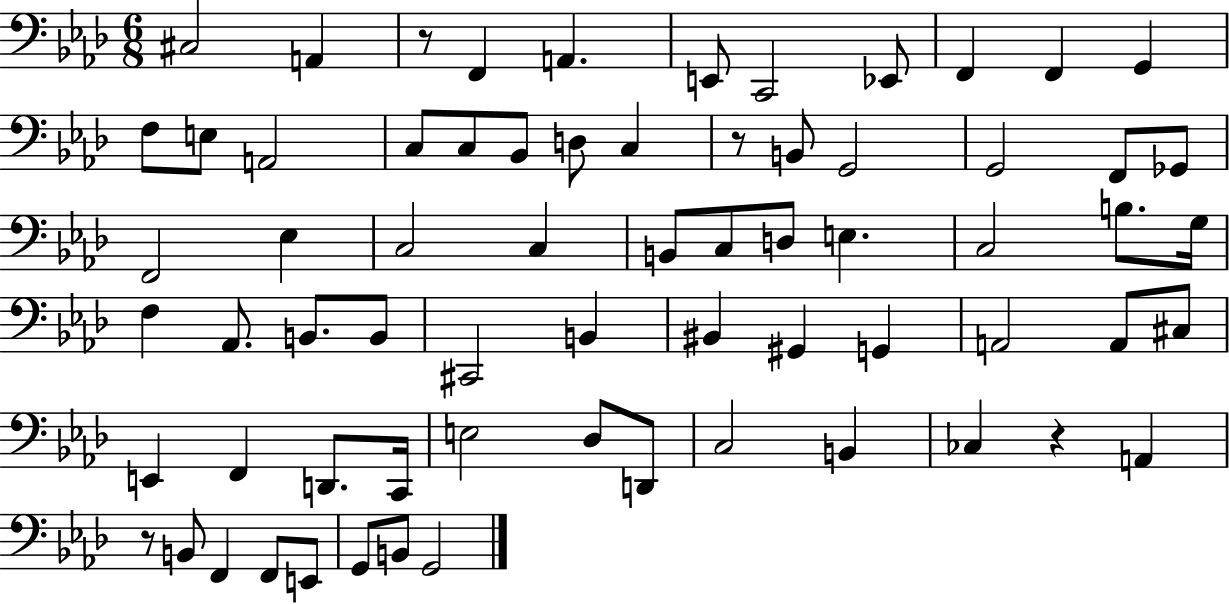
{
  \clef bass
  \numericTimeSignature
  \time 6/8
  \key aes \major
  cis2 a,4 | r8 f,4 a,4. | e,8 c,2 ees,8 | f,4 f,4 g,4 | \break f8 e8 a,2 | c8 c8 bes,8 d8 c4 | r8 b,8 g,2 | g,2 f,8 ges,8 | \break f,2 ees4 | c2 c4 | b,8 c8 d8 e4. | c2 b8. g16 | \break f4 aes,8. b,8. b,8 | cis,2 b,4 | bis,4 gis,4 g,4 | a,2 a,8 cis8 | \break e,4 f,4 d,8. c,16 | e2 des8 d,8 | c2 b,4 | ces4 r4 a,4 | \break r8 b,8 f,4 f,8 e,8 | g,8 b,8 g,2 | \bar "|."
}